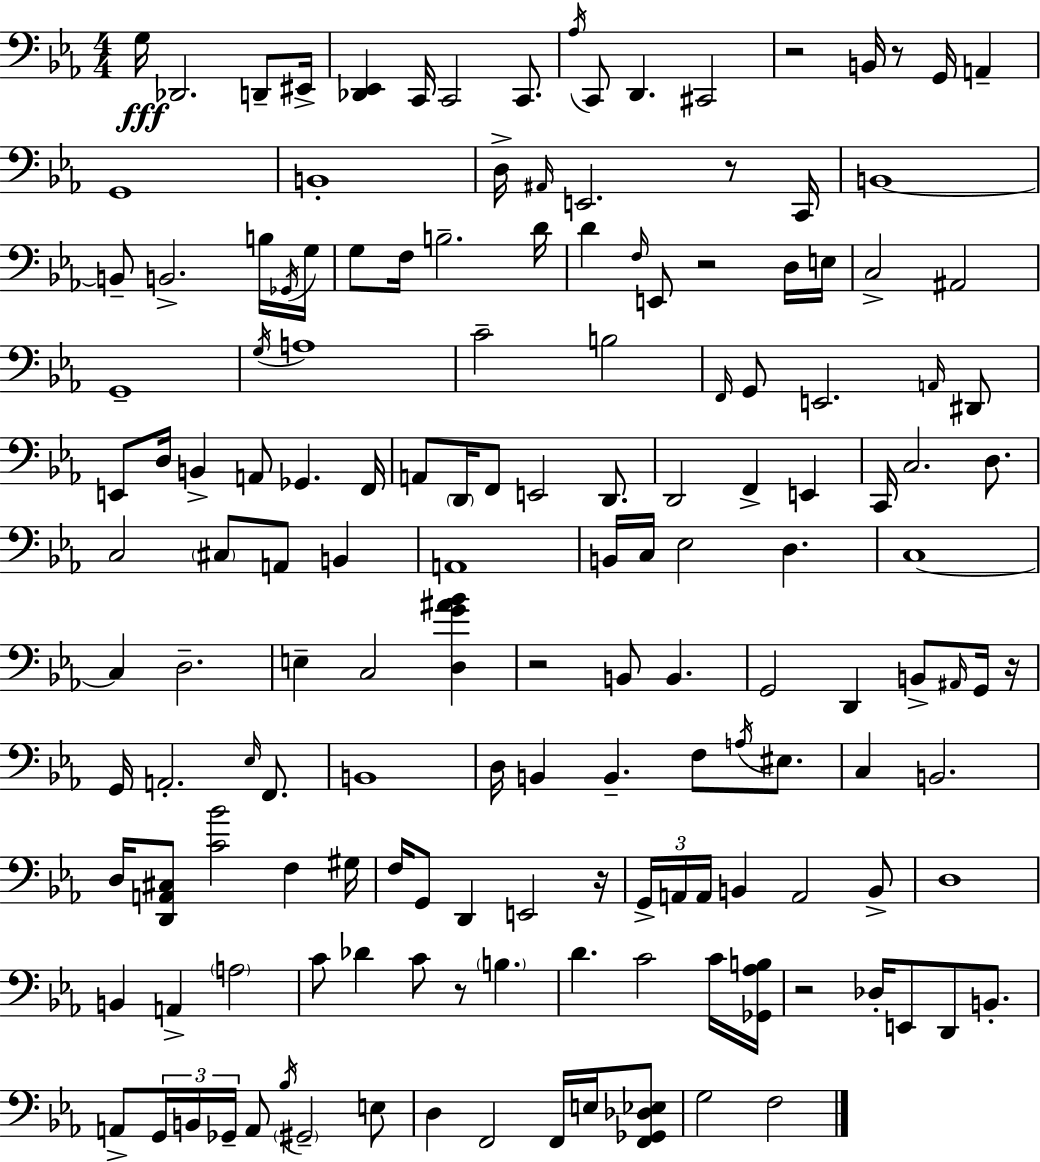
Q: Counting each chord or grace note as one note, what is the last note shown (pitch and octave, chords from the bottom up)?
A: F3